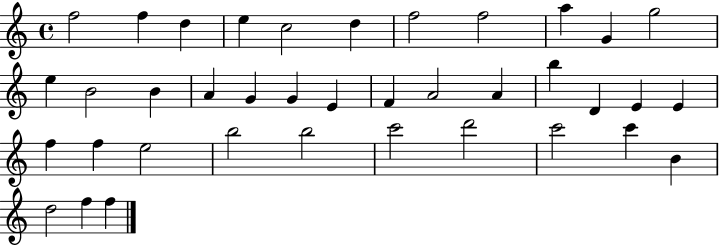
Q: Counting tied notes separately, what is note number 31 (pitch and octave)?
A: C6